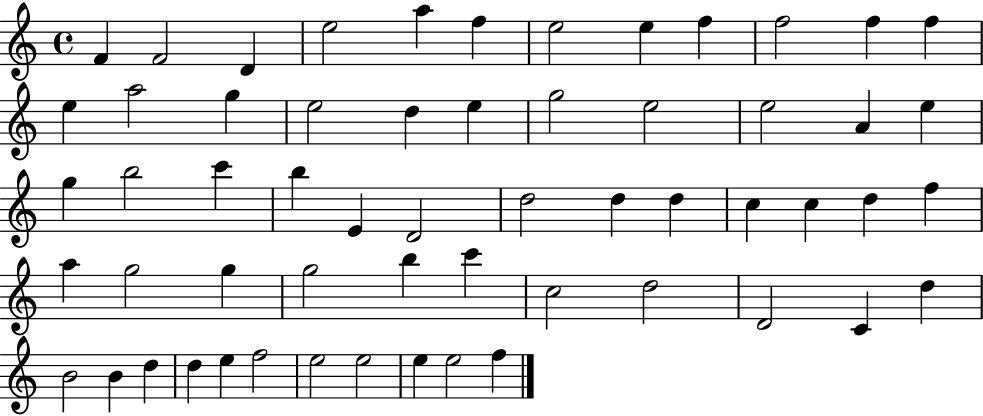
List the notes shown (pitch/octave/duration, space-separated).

F4/q F4/h D4/q E5/h A5/q F5/q E5/h E5/q F5/q F5/h F5/q F5/q E5/q A5/h G5/q E5/h D5/q E5/q G5/h E5/h E5/h A4/q E5/q G5/q B5/h C6/q B5/q E4/q D4/h D5/h D5/q D5/q C5/q C5/q D5/q F5/q A5/q G5/h G5/q G5/h B5/q C6/q C5/h D5/h D4/h C4/q D5/q B4/h B4/q D5/q D5/q E5/q F5/h E5/h E5/h E5/q E5/h F5/q